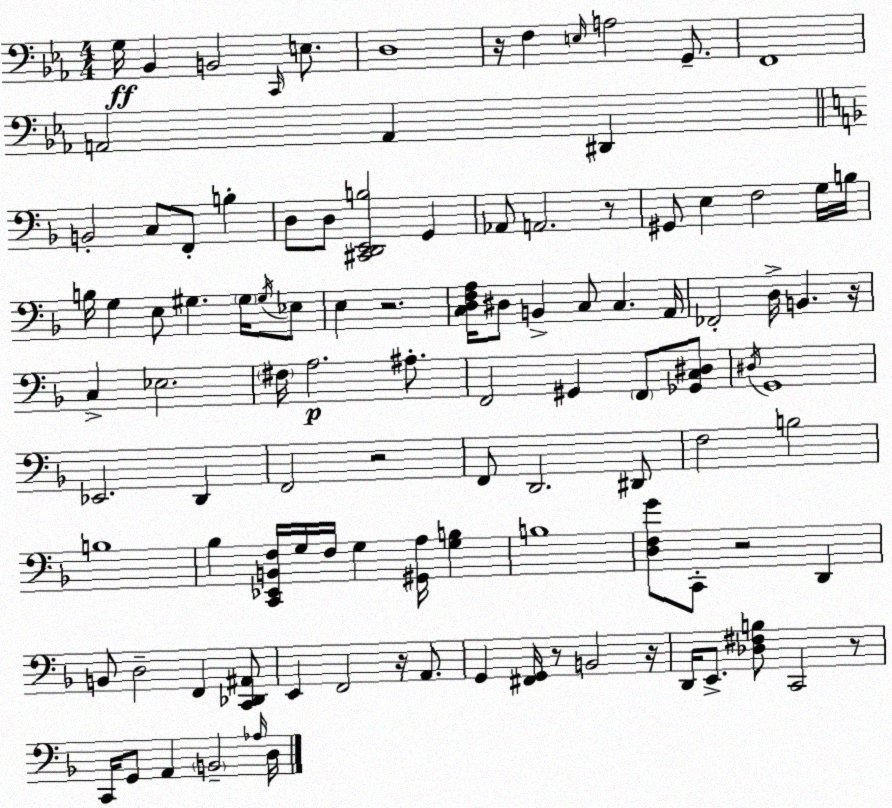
X:1
T:
M:4/4
L:1/8
K:Cm clef=bass
!ff!G,/2 B,,2 =B,,4 {C,,/2} =E,3/2 | D,8 | z/2 F,2 {=E,/2} =A,4 !tenuto!G,,3/2 | F,,8 |
=A,,4 =A,,2 ^D,,2 ||
K:F clef=bass
.=B,,4 C, .F,, .=B,2 | D, D, [^C,,D,,E,,=B,]4 G,,2 | _A,, =A,,6 z | ^G,, E,2 F,4 =G,/2 =B,/2 |
=B,/2 G,2 E, ^G,3 ^G,/2 {/^G,/2} _E, | E,2 z6 | [C,D,F,A,]/2 ^D, !accent!=B,,2 C, C,3 A,,/2 | ._F,,4 !accent!D,/2 =B,,3 z/2 |
!accent!C,2 _E,6 | ^F,/2 !p!A,6 .^A,3/2 | F,,4 ^G,,2 F,, [_G,,C,^D,] | {/^D,/2} G,,8 |
_E,,6 D,,2 | F,,4 z4 | F,, D,,6 ^D,, | F,4 =B,4 |
=B,8 | B,2 [C,,_E,,=B,,F,]/2 G,/2 F,/2 G,2 [^G,,A,]/2 [=G,=B,]2 | =B,8 | [D,F,G] .C,, z4 D,,2 |
=B,, !tenuto!D,4 F,,2 [C,,_D,,^A,,] | E,,2 F,,4 z/2 A,,3/2 | G,,2 [^F,,G,,]/2 z =B,,4 z/2 | D,,/2 !accent!E,,3/2 [_D,^F,=B,] C,,4 z |
C,,/2 G,, A,,2 !tenuto!=B,,4 {_A,/2} D,/2 |]